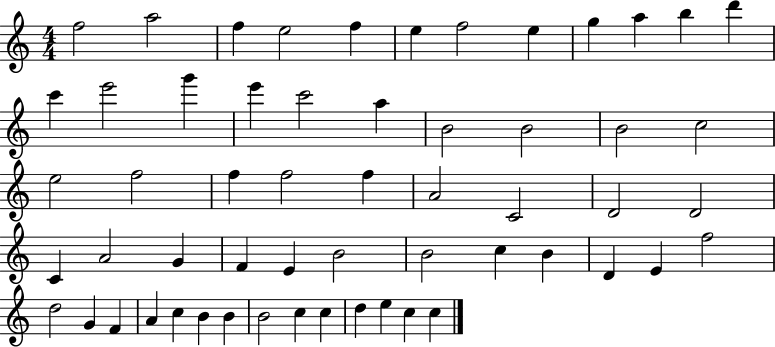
X:1
T:
M:4/4
L:1/8
K:C
f4 a4 | f2 e4 f2 | e2 f4 e2 | g2 a2 b2 d'2 |
c'2 e'4 g'2 | e'2 c'4 a2 | B4 B4 | B4 c4 |
e4 f4 | f2 f4 f2 | A4 C4 | D4 D4 |
C2 A4 G2 | F2 E2 B4 | B4 c2 B2 | D2 E2 f4 |
d4 G2 F2 | A2 c2 B2 B2 | B4 c2 c2 | d2 e2 c2 c2 |]